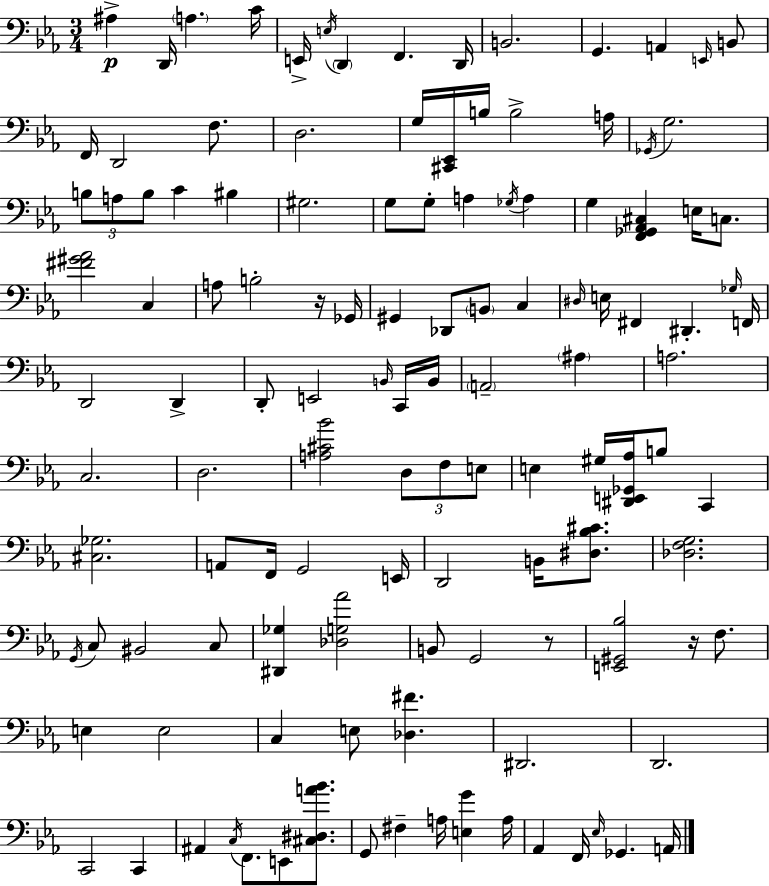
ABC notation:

X:1
T:
M:3/4
L:1/8
K:Cm clef=bass
!p!!accent!^A,2 D,,/2 =A,3 C/2 | !accent!=E,,/2 {/=E,/2} D,,2 F,,3 D,,/2 | =B,,6 | G,,3 =A,,2 {=E,,/2} =B,, |
F,,/2 D,,4 F,3/2 | D,6 | G,/2 [^C,,E,,]/2 =B,/2 !accent!=B,4 =A,/2 | {/_G,,/2} =G,6 |
(3=B, =A, =B, C2 ^B,2 | ^G,6 | G, .G, =A,2 {/_G,/2} =A,2 | G,2 [F,,_G,,A,,^C,]2 =E,/2 =C,3/2 |
[^F^GA]4 C,2 | =A, .=B,4 z/2 _G,,/2 | ^G,,2 _D,, =B,, C,2 | {^D,/2} =E,/2 ^F,,2 .^D,,3 {_G,/2} =F,,/2 |
D,,4 !accent!D,,2 | .D,, =E,,4 {=B,,/2} C,,/2 =B,,/2 | !tenuto!=A,,4 ^A,2 | =A,6 |
C,6 | D,6 | [=A,^CB]4 (3D, F, =E, | =E,2 ^G,/2 [^D,,=E,,_G,,A,]/2 =B, C,,2 |
[^C,_G,]6 | =A,, F,,/2 G,,4 =E,,/2 | D,,4 =B,,/2 [^D,_B,^C]3/2 | [_D,F,G,]6 |
{/G,,/2} C, ^B,,4 C, | [^D,,_G,]2 [_D,=G,A]4 | =B,, G,,4 z | [=E,,^G,,B,]4 z/2 F,3/2 |
=E,2 =E,4 | C,2 =E, [_D,^F]3 | ^D,,6 | D,,6 |
C,,4 C,,2 | ^A,,2 {/C,/2} F,,3/2 =E,, [^C,^D,=AB]3/2 | G,, !tenuto!^F,2 =A,/2 [=E,G]2 =A,/2 | A,,2 F,,/2 {E,/2} _G,,3 =A,,/2 |]